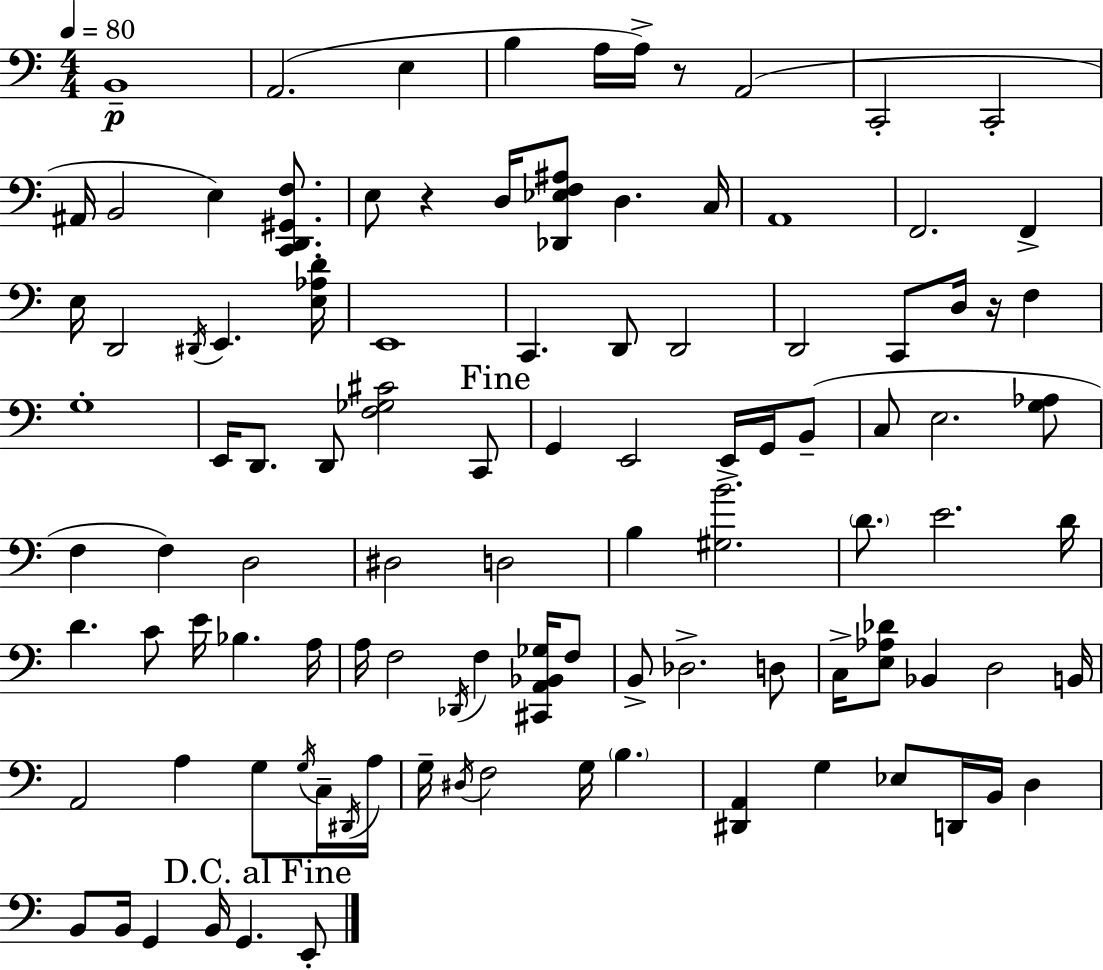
B2/w A2/h. E3/q B3/q A3/s A3/s R/e A2/h C2/h C2/h A#2/s B2/h E3/q [C2,D2,G#2,F3]/e. E3/e R/q D3/s [Db2,Eb3,F3,A#3]/e D3/q. C3/s A2/w F2/h. F2/q E3/s D2/h {D#2/s} E2/q. [E3,Ab3,D4]/s E2/w C2/q. D2/e D2/h D2/h C2/e D3/s R/s F3/q G3/w E2/s D2/e. D2/e [F3,Gb3,C#4]/h C2/e G2/q E2/h E2/s G2/s B2/e C3/e E3/h. [G3,Ab3]/e F3/q F3/q D3/h D#3/h D3/h B3/q [G#3,B4]/h. D4/e. E4/h. D4/s D4/q. C4/e E4/s Bb3/q. A3/s A3/s F3/h {Db2/s} F3/q [C#2,A2,Bb2,Gb3]/s F3/e B2/e Db3/h. D3/e C3/s [E3,Ab3,Db4]/e Bb2/q D3/h B2/s A2/h A3/q G3/e {G3/s} C3/s {D#2/s} A3/s G3/s {D#3/s} F3/h G3/s B3/q. [D#2,A2]/q G3/q Eb3/e D2/s B2/s D3/q B2/e B2/s G2/q B2/s G2/q. E2/e